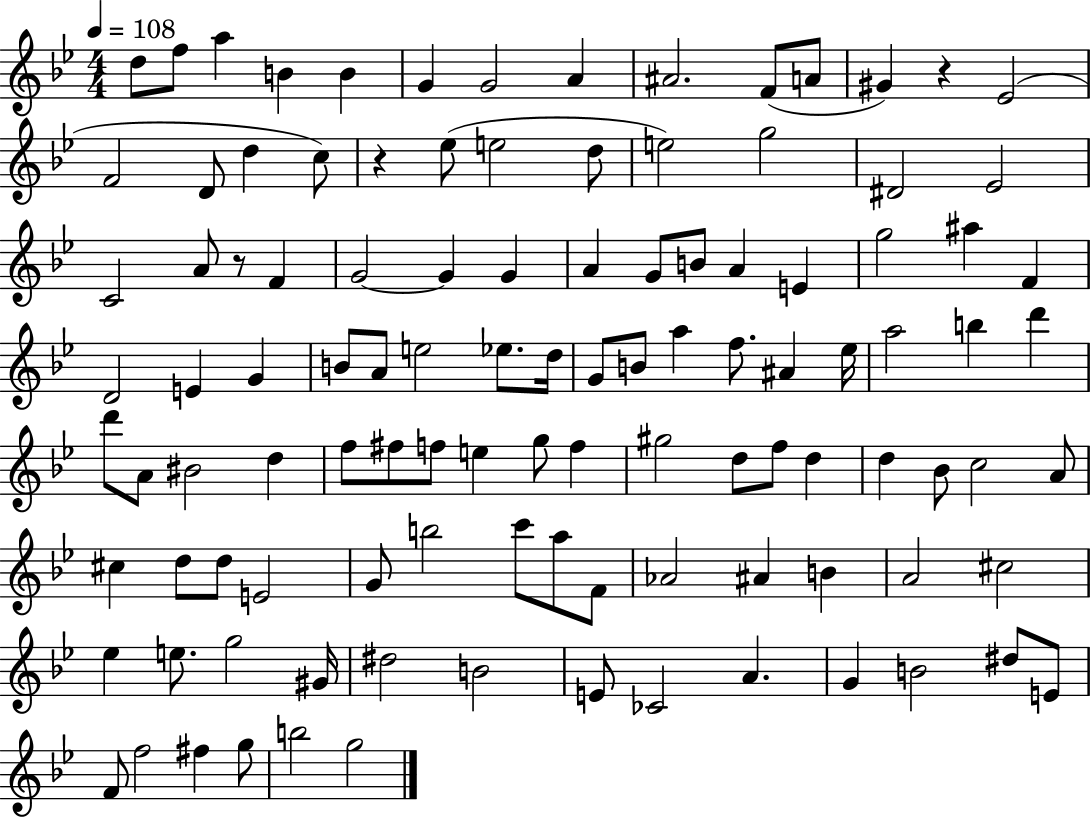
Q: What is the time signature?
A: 4/4